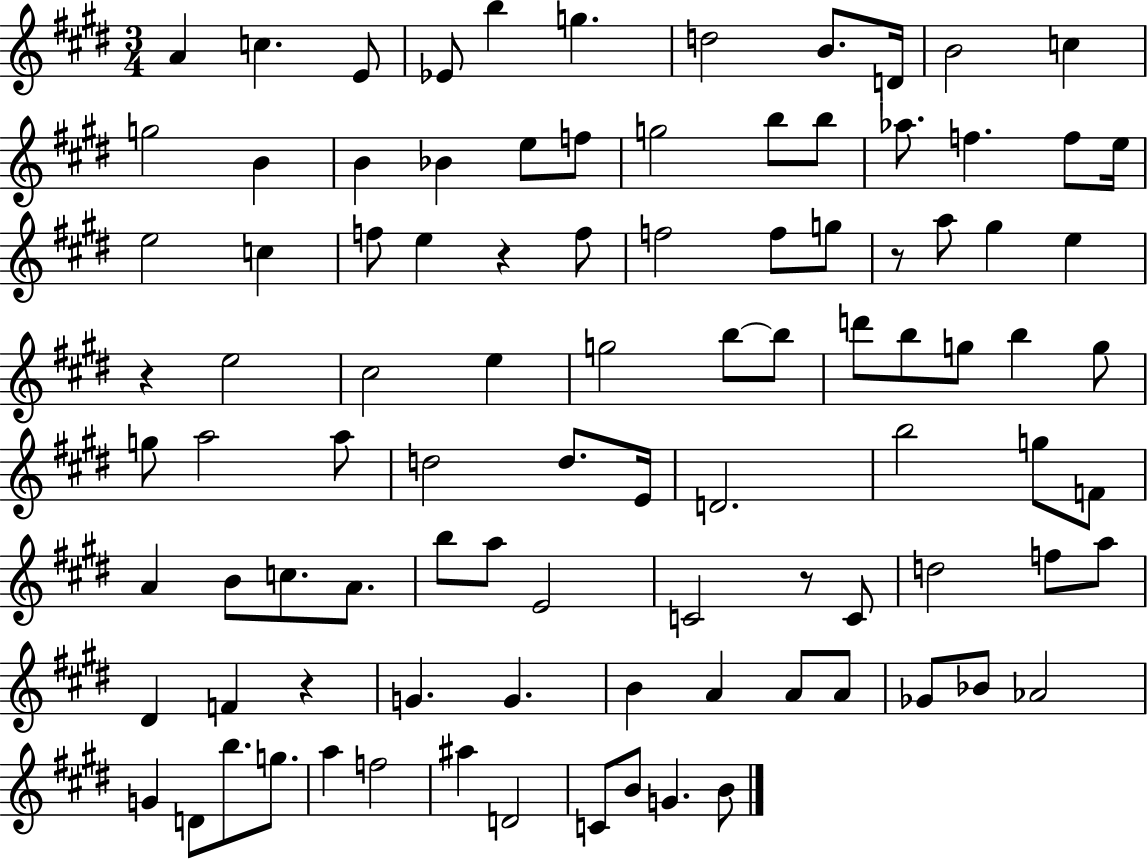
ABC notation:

X:1
T:
M:3/4
L:1/8
K:E
A2 =c3 E | _E b2 =g3 | =d4 B3/2 =D/2 | B4 =c2 |
=g4 B2 | B2 _B2 e =f | =g4 b b | _a3/2 =f3 =f e/2 |
e4 =c2 | =f e2 z2 =f | =f4 =f =g | z a g2 e2 |
z2 e4 | c4 e2 | =g4 b- b | =d' b =g b2 =g |
=g a4 a | =d4 =d3/2 E/2 | =D6 | b4 =g =F |
A2 B =c3/2 A3/2 | b a E4 | =C4 z =C | =d4 =f a |
D2 =F2 z2 | =G3 =G3 | B2 A2 A A | _G _B _A4 |
=G2 =D b3/2 =g3/2 | a2 =f4 | ^a2 =D4 | =C B =G3 B |]